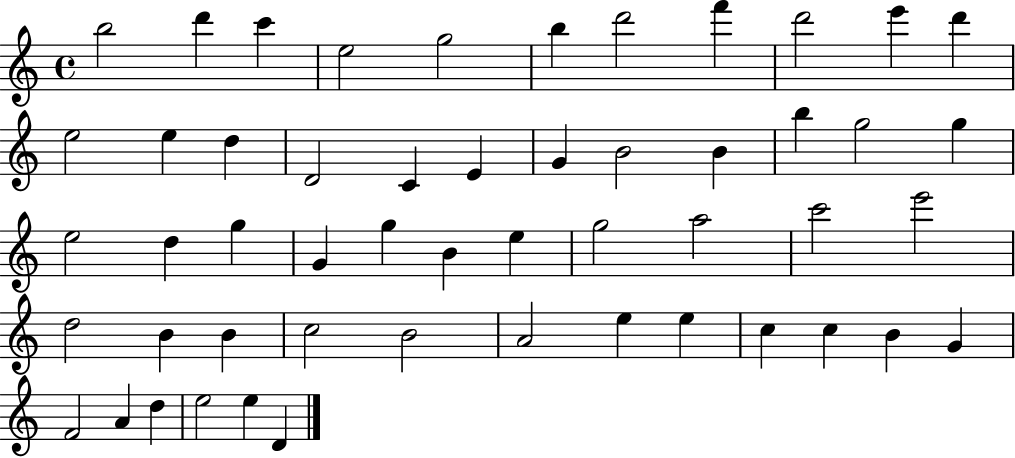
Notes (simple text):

B5/h D6/q C6/q E5/h G5/h B5/q D6/h F6/q D6/h E6/q D6/q E5/h E5/q D5/q D4/h C4/q E4/q G4/q B4/h B4/q B5/q G5/h G5/q E5/h D5/q G5/q G4/q G5/q B4/q E5/q G5/h A5/h C6/h E6/h D5/h B4/q B4/q C5/h B4/h A4/h E5/q E5/q C5/q C5/q B4/q G4/q F4/h A4/q D5/q E5/h E5/q D4/q